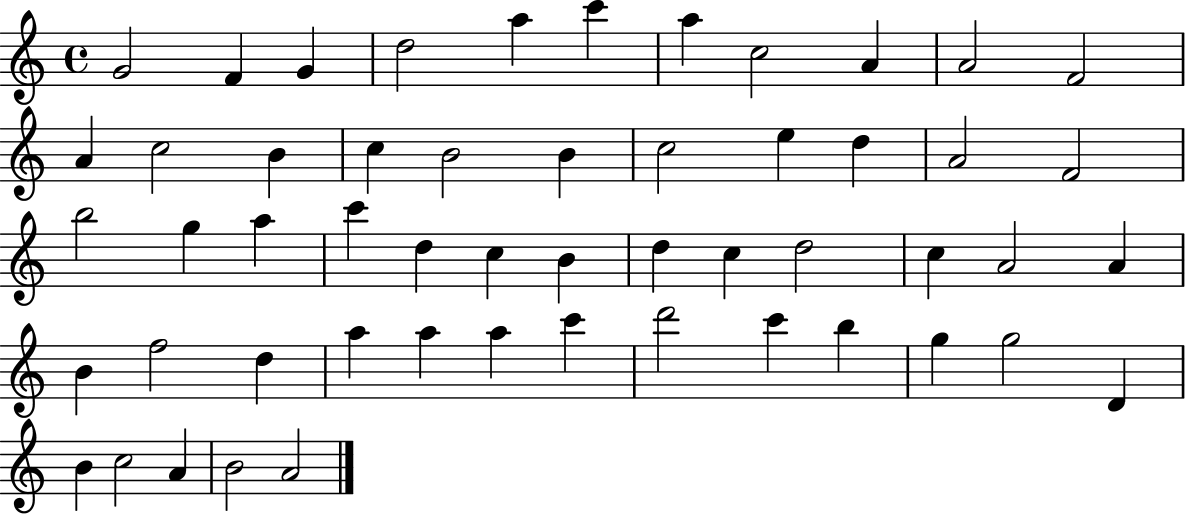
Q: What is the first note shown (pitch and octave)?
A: G4